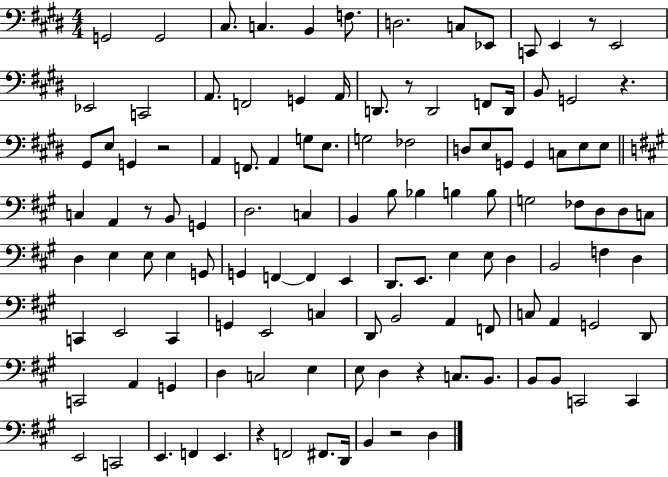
X:1
T:
M:4/4
L:1/8
K:E clef=bass
=G,,4 =G,,4 | C,3/2 =C,3 B,,2 =F,3/2 | =D,6 =C, _E,, | =C,, E,,2 z E,,4 |
_E,,4 =C,,4 | A,,3/2 =F,,4 =G,,2 A,,/2 | =D,,3/2 z =D,,4 =F,, =D,,/2 | B,, =G,,4 z3 |
G,, E, =G,,2 z4 | A,,2 =F,,3/2 A,,2 =G, E,3/2 | =G,4 _F,4 | =D, E, =G,, =G,,2 =C, E, E, ||
K:A clef=bass
=C,2 A,,2 z B,, =G,,2 | D,6 =C,2 | B,,2 B, _B,2 =B,2 =B, | =G,4 _F, D, D, =C, |
D,2 E,2 E, E,2 =G,, | =G,,2 =F,,2- =F,,2 E,,2 | D,,3/2 E,,3/2 E,2 E, D,2 | B,,4 =F,2 D,2 |
=C,,2 E,,4 =C,,2 | =G,,2 E,,4 =C,2 | D,, B,,4 A,,2 =F,, | =C, A,,2 =G,,4 D,, |
=C,,4 A,,2 =G,,2 | D,2 =C,4 E,2 | E, D,2 z2 =C,3/2 B,,3/2 | B,, B,, =C,,4 =C,,2 |
E,,4 =C,,4 | E,,3 =F,,2 E,,3 | z2 =F,,4 ^F,,3/2 D,,/2 | B,,2 z4 D,2 |]